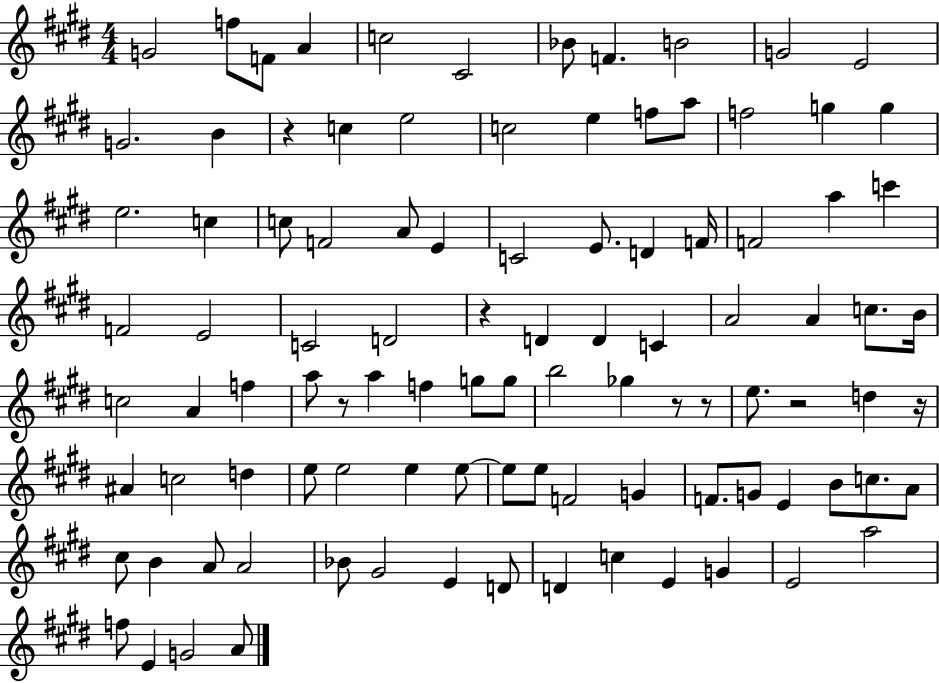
{
  \clef treble
  \numericTimeSignature
  \time 4/4
  \key e \major
  g'2 f''8 f'8 a'4 | c''2 cis'2 | bes'8 f'4. b'2 | g'2 e'2 | \break g'2. b'4 | r4 c''4 e''2 | c''2 e''4 f''8 a''8 | f''2 g''4 g''4 | \break e''2. c''4 | c''8 f'2 a'8 e'4 | c'2 e'8. d'4 f'16 | f'2 a''4 c'''4 | \break f'2 e'2 | c'2 d'2 | r4 d'4 d'4 c'4 | a'2 a'4 c''8. b'16 | \break c''2 a'4 f''4 | a''8 r8 a''4 f''4 g''8 g''8 | b''2 ges''4 r8 r8 | e''8. r2 d''4 r16 | \break ais'4 c''2 d''4 | e''8 e''2 e''4 e''8~ | e''8 e''8 f'2 g'4 | f'8. g'8 e'4 b'8 c''8. a'8 | \break cis''8 b'4 a'8 a'2 | bes'8 gis'2 e'4 d'8 | d'4 c''4 e'4 g'4 | e'2 a''2 | \break f''8 e'4 g'2 a'8 | \bar "|."
}